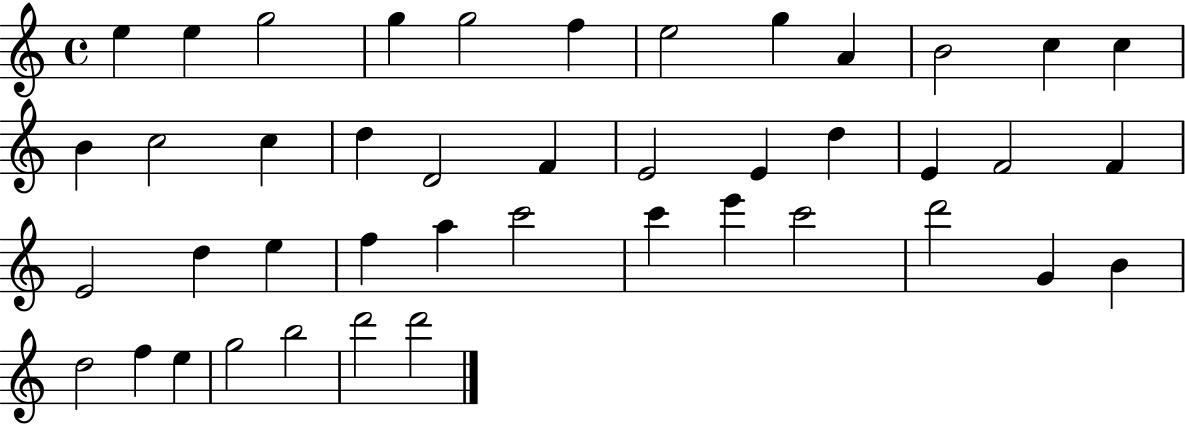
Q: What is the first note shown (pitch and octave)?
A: E5